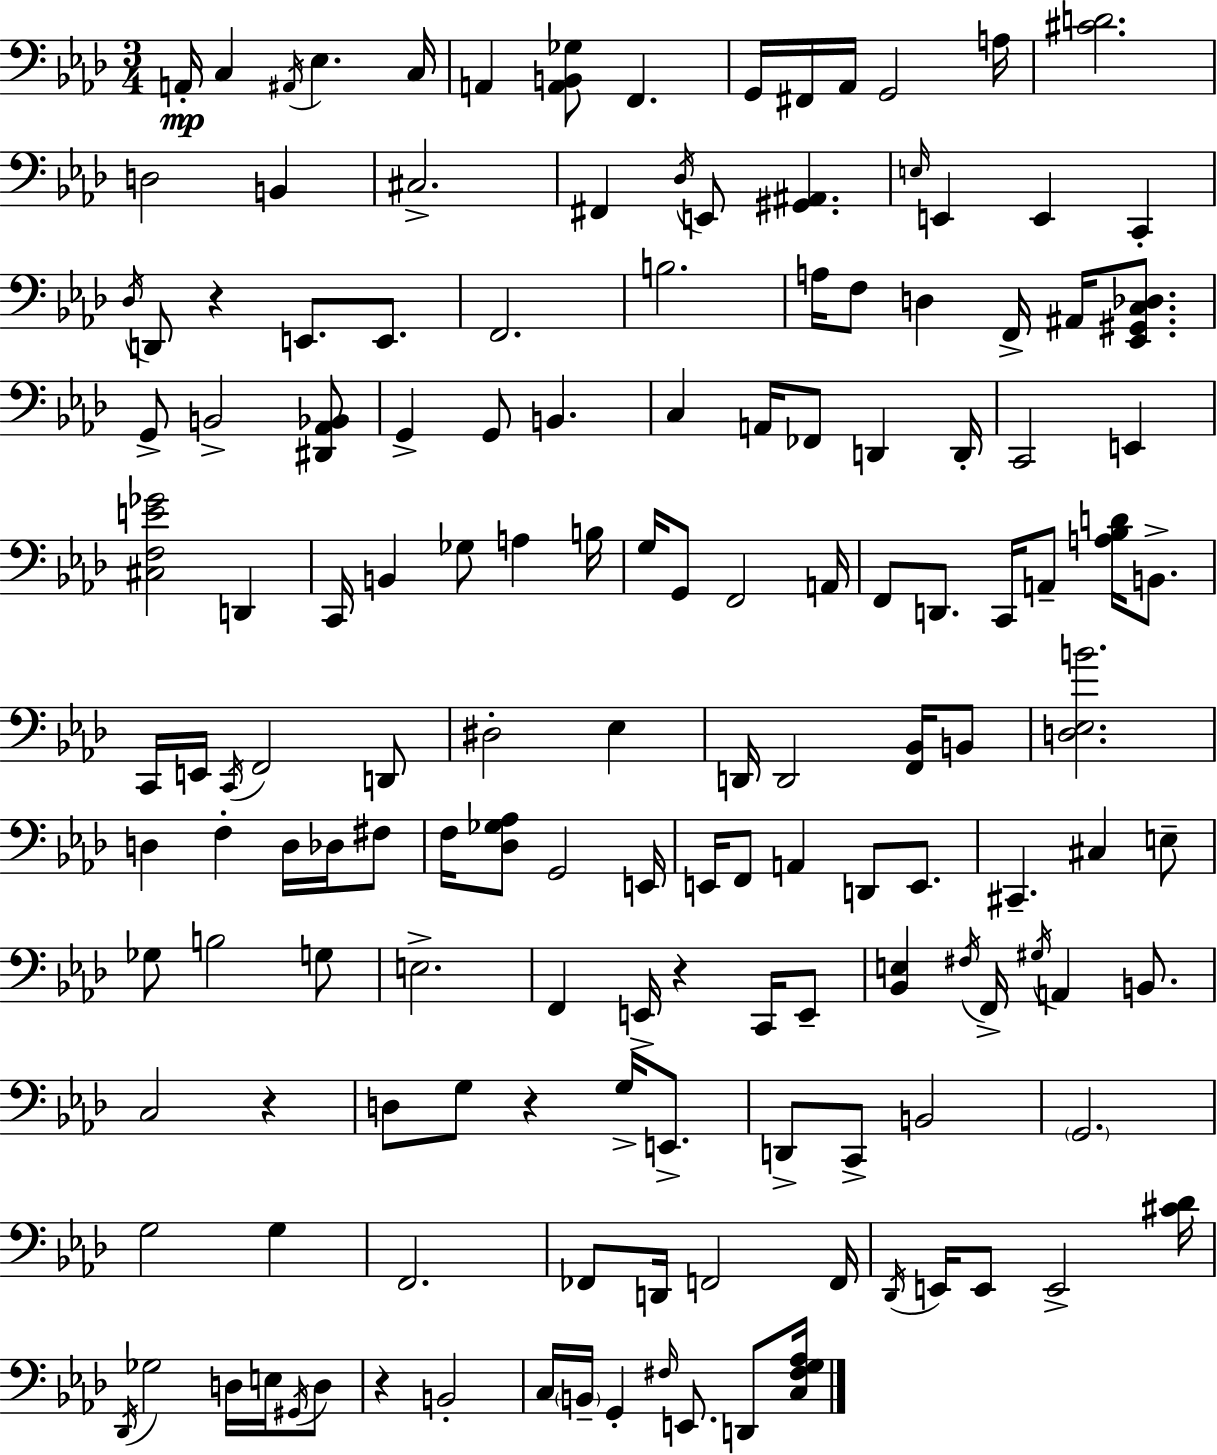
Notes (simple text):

A2/s C3/q {A#2/s} Eb3/q. C3/s A2/q [A2,B2,Gb3]/e F2/q. G2/s F#2/s Ab2/s G2/h A3/s [C#4,D4]/h. D3/h B2/q C#3/h. F#2/q {Db3/s} E2/e [G#2,A#2]/q. {E3/s} E2/q E2/q C2/q {Db3/s} D2/e R/q E2/e. E2/e. F2/h. B3/h. A3/s F3/e D3/q F2/s A#2/s [Eb2,G#2,C3,Db3]/e. G2/e B2/h [D#2,Ab2,Bb2]/e G2/q G2/e B2/q. C3/q A2/s Fb2/e D2/q D2/s C2/h E2/q [C#3,F3,E4,Gb4]/h D2/q C2/s B2/q Gb3/e A3/q B3/s G3/s G2/e F2/h A2/s F2/e D2/e. C2/s A2/e [A3,Bb3,D4]/s B2/e. C2/s E2/s {C2/s} F2/h D2/e D#3/h Eb3/q D2/s D2/h [F2,Bb2]/s B2/e [D3,Eb3,B4]/h. D3/q F3/q D3/s Db3/s F#3/e F3/s [Db3,Gb3,Ab3]/e G2/h E2/s E2/s F2/e A2/q D2/e E2/e. C#2/q. C#3/q E3/e Gb3/e B3/h G3/e E3/h. F2/q E2/s R/q C2/s E2/e [Bb2,E3]/q {F#3/s} F2/s {G#3/s} A2/q B2/e. C3/h R/q D3/e G3/e R/q G3/s E2/e. D2/e C2/e B2/h G2/h. G3/h G3/q F2/h. Fb2/e D2/s F2/h F2/s {Db2/s} E2/s E2/e E2/h [C#4,Db4]/s {Db2/s} Gb3/h D3/s E3/s {G#2/s} D3/e R/q B2/h C3/s B2/s G2/q {F#3/s} E2/e. D2/e [C3,F#3,G3,Ab3]/s